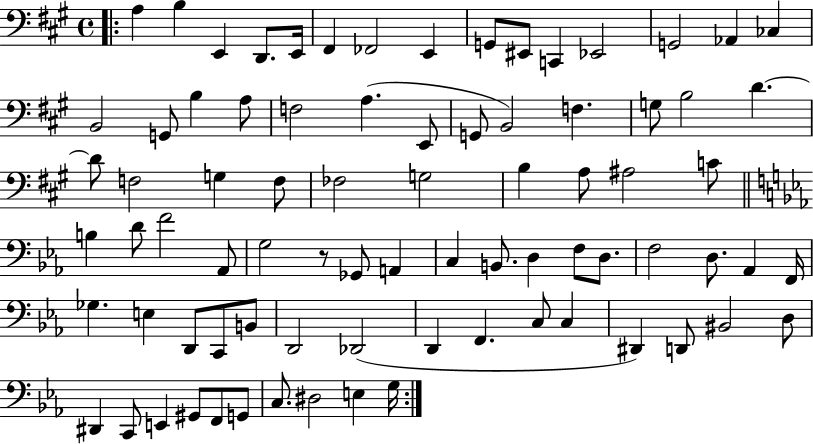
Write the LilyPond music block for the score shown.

{
  \clef bass
  \time 4/4
  \defaultTimeSignature
  \key a \major
  \repeat volta 2 { \bar ".|:" a4 b4 e,4 d,8. e,16 | fis,4 fes,2 e,4 | g,8 eis,8 c,4 ees,2 | g,2 aes,4 ces4 | \break b,2 g,8 b4 a8 | f2 a4.( e,8 | g,8 b,2) f4. | g8 b2 d'4.~ | \break d'8 f2 g4 f8 | fes2 g2 | b4 a8 ais2 c'8 | \bar "||" \break \key c \minor b4 d'8 f'2 aes,8 | g2 r8 ges,8 a,4 | c4 b,8. d4 f8 d8. | f2 d8. aes,4 f,16 | \break ges4. e4 d,8 c,8 b,8 | d,2 des,2( | d,4 f,4. c8 c4 | dis,4) d,8 bis,2 d8 | \break dis,4 c,8 e,4 gis,8 f,8 g,8 | c8. dis2 e4 g16 | }
}